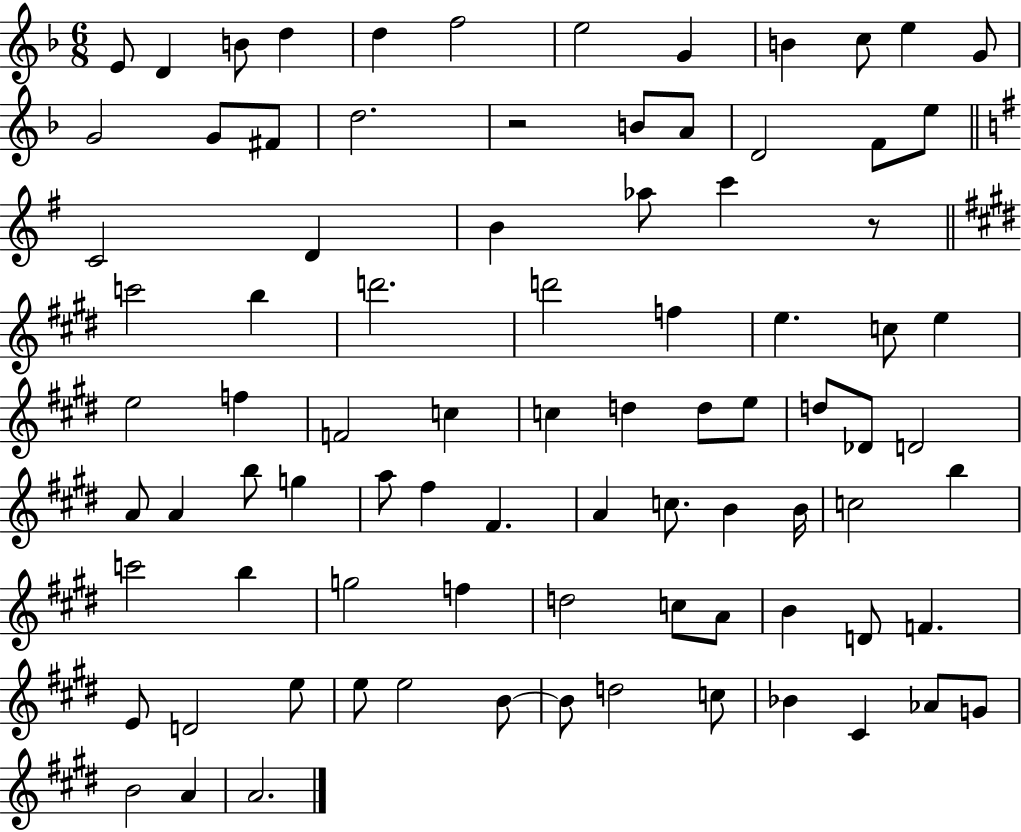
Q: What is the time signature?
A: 6/8